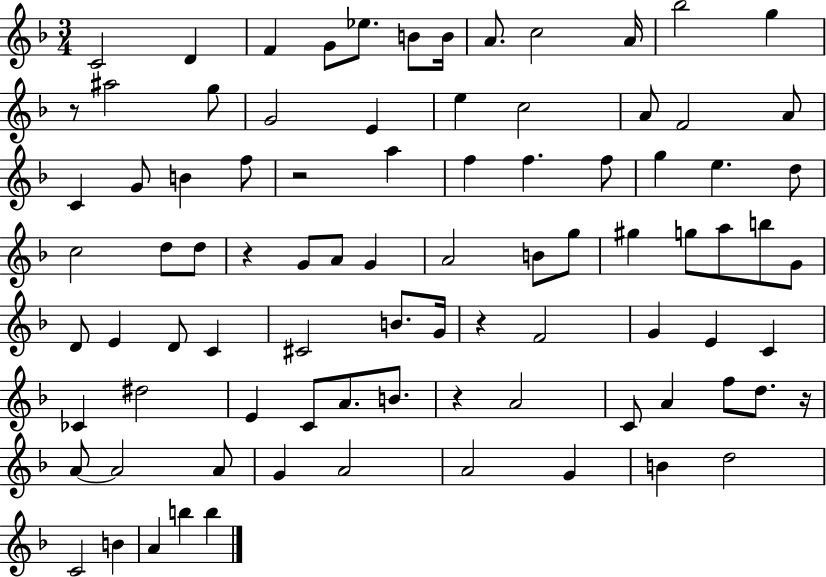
X:1
T:
M:3/4
L:1/8
K:F
C4 D2 | F2 G _e3/2 =B =B/2 | A3/2 c4 A/2 | b4 g2 |
z ^a4 g | G4 E2 | e2 c4 | A F4 A |
C2 G =B2 f | z4 a2 | f2 f3 f | g2 e3 d |
c4 d d | z2 G A G2 | A4 =B g | ^g2 =g a =b =G |
D E2 D C2 | ^C4 =B3/2 G/2 | z2 F4 | G2 E2 C2 |
_C2 ^d4 | E2 C A3/2 =B3/2 | z2 A4 | C A2 f d3/2 z/2 |
A- A4 A | G2 A4 | A4 G2 | =B2 d4 |
C4 =B2 | A2 =b2 =b2 |]